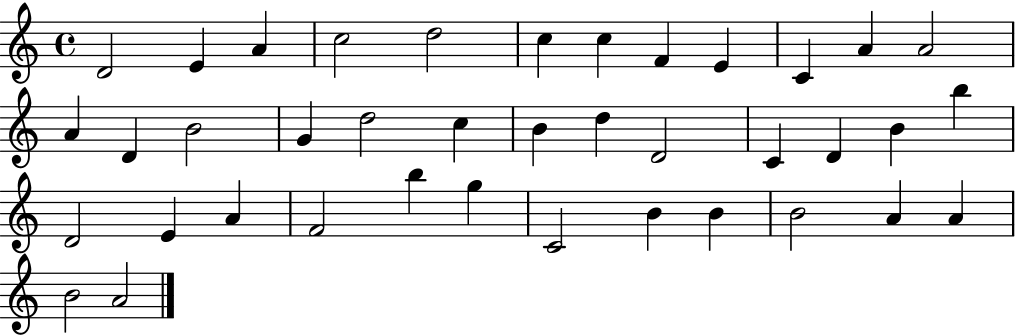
{
  \clef treble
  \time 4/4
  \defaultTimeSignature
  \key c \major
  d'2 e'4 a'4 | c''2 d''2 | c''4 c''4 f'4 e'4 | c'4 a'4 a'2 | \break a'4 d'4 b'2 | g'4 d''2 c''4 | b'4 d''4 d'2 | c'4 d'4 b'4 b''4 | \break d'2 e'4 a'4 | f'2 b''4 g''4 | c'2 b'4 b'4 | b'2 a'4 a'4 | \break b'2 a'2 | \bar "|."
}